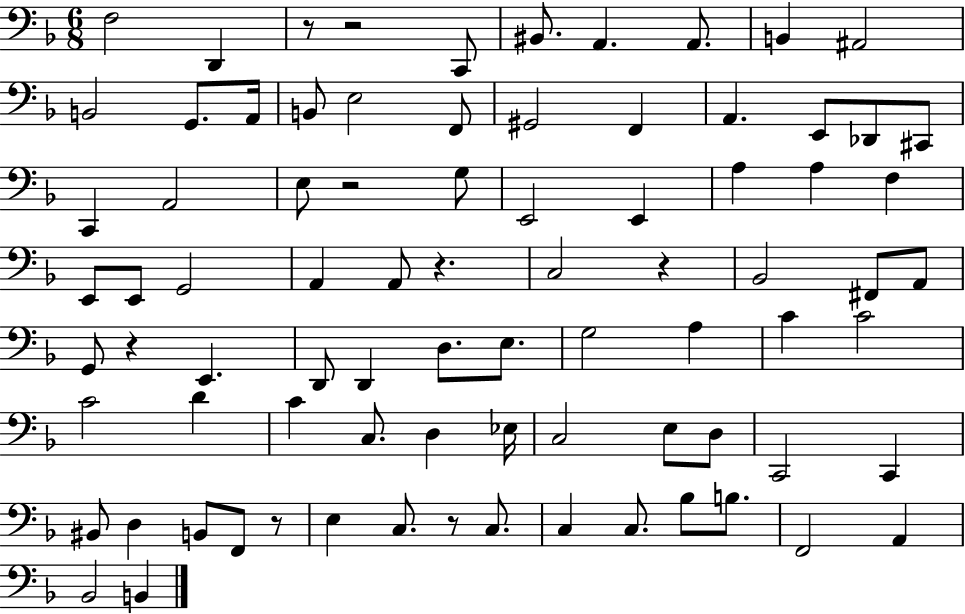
{
  \clef bass
  \numericTimeSignature
  \time 6/8
  \key f \major
  f2 d,4 | r8 r2 c,8 | bis,8. a,4. a,8. | b,4 ais,2 | \break b,2 g,8. a,16 | b,8 e2 f,8 | gis,2 f,4 | a,4. e,8 des,8 cis,8 | \break c,4 a,2 | e8 r2 g8 | e,2 e,4 | a4 a4 f4 | \break e,8 e,8 g,2 | a,4 a,8 r4. | c2 r4 | bes,2 fis,8 a,8 | \break g,8 r4 e,4. | d,8 d,4 d8. e8. | g2 a4 | c'4 c'2 | \break c'2 d'4 | c'4 c8. d4 ees16 | c2 e8 d8 | c,2 c,4 | \break bis,8 d4 b,8 f,8 r8 | e4 c8. r8 c8. | c4 c8. bes8 b8. | f,2 a,4 | \break bes,2 b,4 | \bar "|."
}